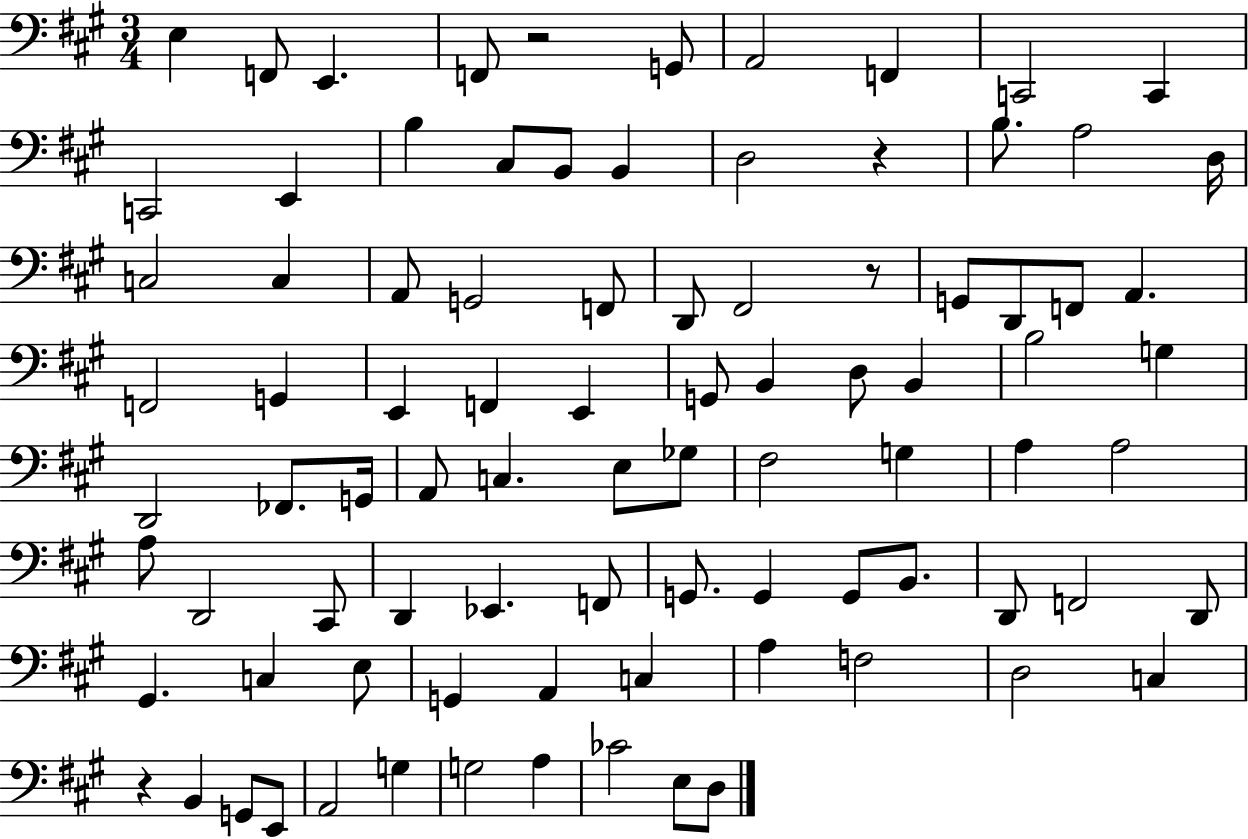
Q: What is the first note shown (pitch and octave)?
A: E3